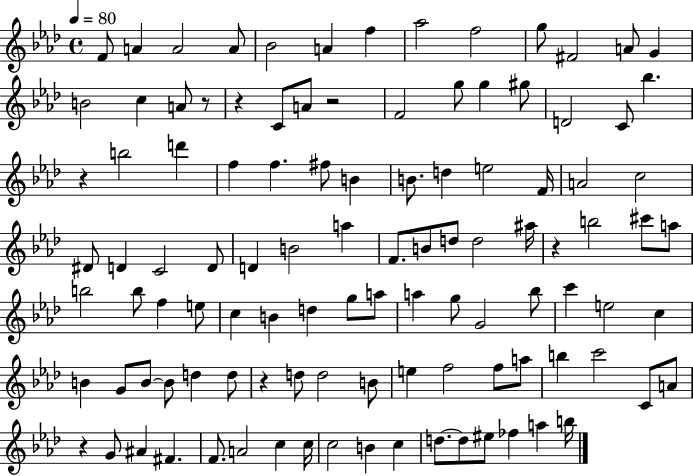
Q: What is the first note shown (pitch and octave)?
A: F4